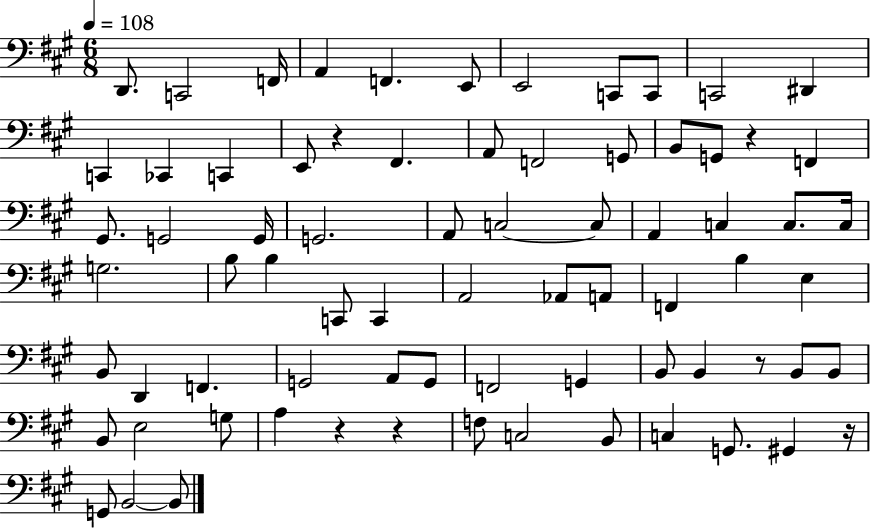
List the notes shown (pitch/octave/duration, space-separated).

D2/e. C2/h F2/s A2/q F2/q. E2/e E2/h C2/e C2/e C2/h D#2/q C2/q Cb2/q C2/q E2/e R/q F#2/q. A2/e F2/h G2/e B2/e G2/e R/q F2/q G#2/e. G2/h G2/s G2/h. A2/e C3/h C3/e A2/q C3/q C3/e. C3/s G3/h. B3/e B3/q C2/e C2/q A2/h Ab2/e A2/e F2/q B3/q E3/q B2/e D2/q F2/q. G2/h A2/e G2/e F2/h G2/q B2/e B2/q R/e B2/e B2/e B2/e E3/h G3/e A3/q R/q R/q F3/e C3/h B2/e C3/q G2/e. G#2/q R/s G2/e B2/h B2/e